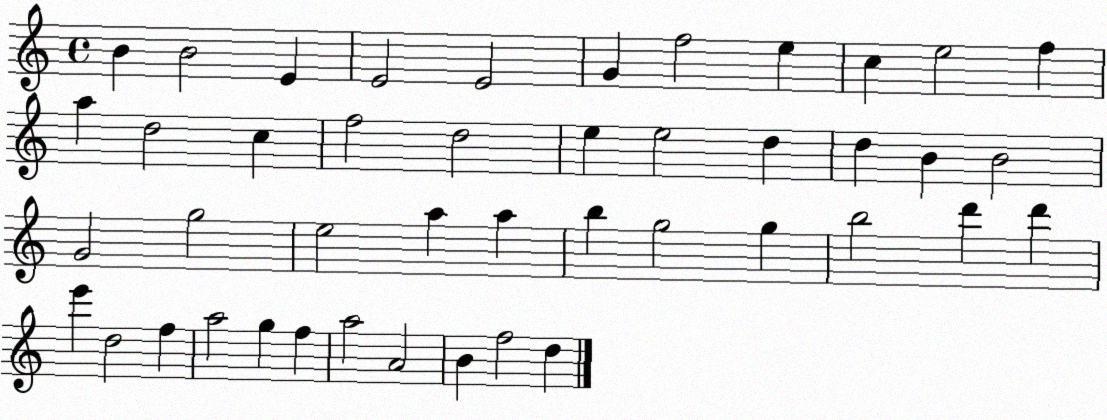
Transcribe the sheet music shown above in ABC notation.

X:1
T:
M:C
L:1/8
K:C
B2 B4 E2 | E4 E4 | G2 f4 e2 | c2 e4 f2 |
a2 d4 c2 | f4 d4 | e2 e4 d2 | d2 B2 B4 |
G4 g4 | e4 a2 a2 | b2 g4 g2 | b4 d'2 d'2 |
e'2 d4 f2 | a4 g2 f2 | a4 A4 | B2 f4 d2 |]